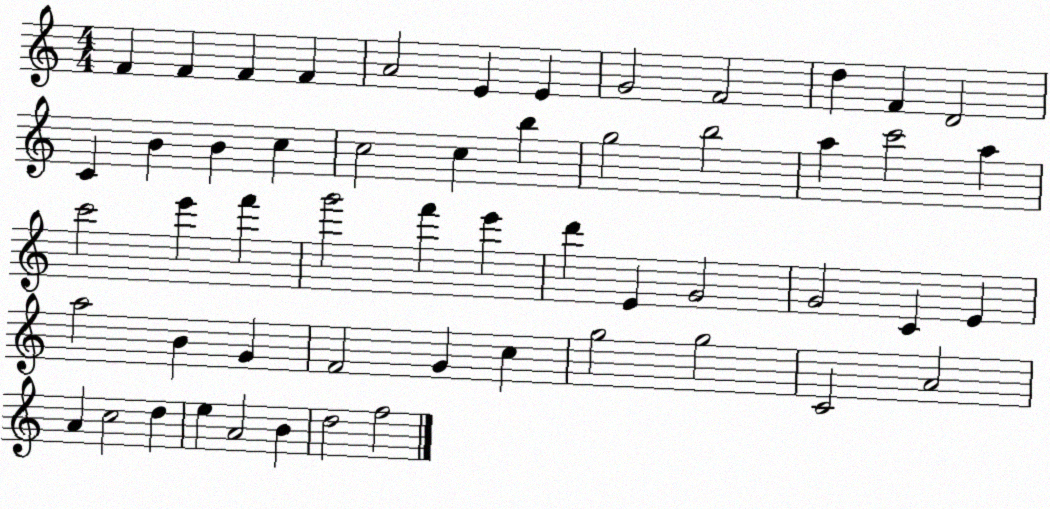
X:1
T:
M:4/4
L:1/8
K:C
F2 F2 F2 F2 | A4 E2 E2 | G4 F4 | d2 F2 D4 |
C2 B2 B2 c2 | c4 c2 b2 | g4 b4 | a2 c'4 a2 |
c'4 e'2 f'2 | g'4 f'2 e'2 | d'2 E2 G4 | G4 C2 E2 |
a4 B2 G2 | F4 G2 c2 | g4 g4 | C4 A4 |
A2 c4 d2 | e2 A4 B2 | d4 f4 |]